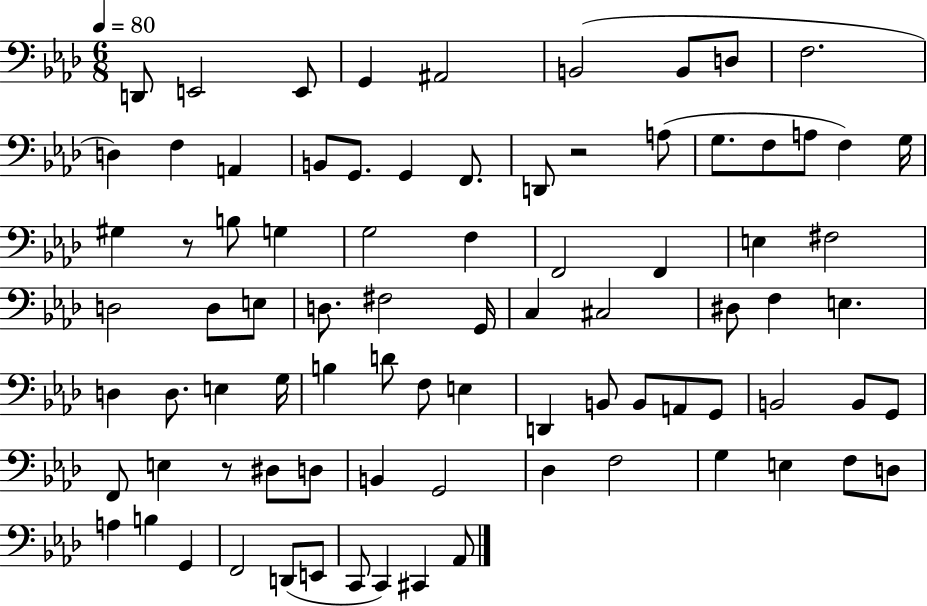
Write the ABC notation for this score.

X:1
T:
M:6/8
L:1/8
Q:1/4=80
K:Ab clef=bass
=D,, =E,,4 =E,, | G,,2 ^A,,4 | (=B,,4 =B,, =D, | F,6 |
=D,2) F,2 =A,,2 | =B,, G,,3/2 G,,2 F,,3/2 | =D,, z4 (=A, | G,3/2 F, =A, F,2) G,/2 |
^G,2 z =B, =G,2 | G,4 F,2 | F,,4 F,,2 | =E,2 ^F,4 |
=D,4 =D, =E, | =D,3/2 ^F,4 G,,/2 | C,2 ^C,4 | ^D, F,2 =E,3 |
=D,2 =D,3/2 =E,2 G,/2 | =B,2 =D F, =E,2 | =D,,2 =B,, =B,, =A,, G,, | =B,,4 =B,, G,, |
F,, =E,2 z ^D, =D, | =B,,2 G,,4 | D,2 F,4 | G,2 =E,2 F, =D, |
=A,2 =B,2 G,,2 | F,,4 (=D,, =E,, | C,, C,,2) ^C,,2 A,, |]